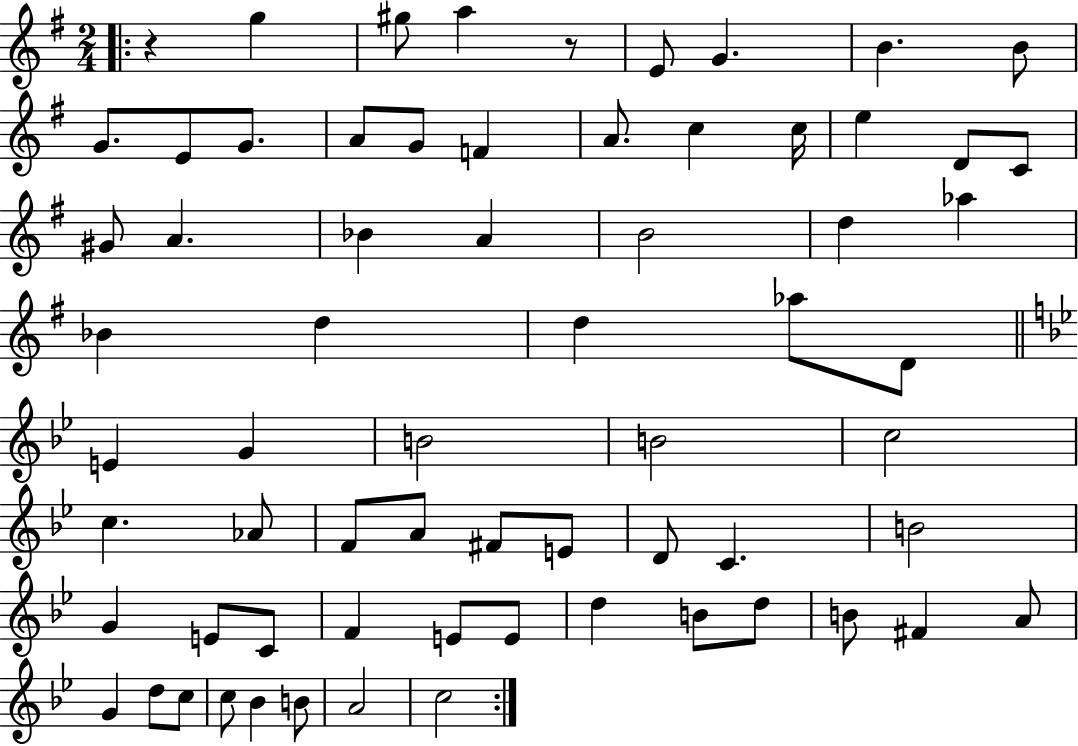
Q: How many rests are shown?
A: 2